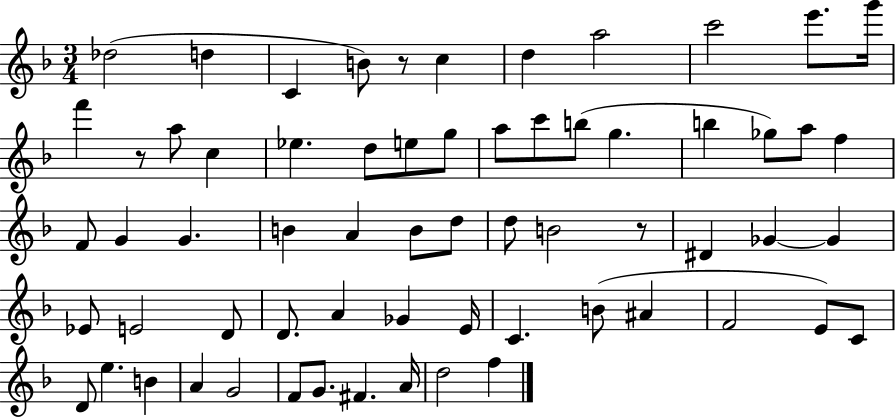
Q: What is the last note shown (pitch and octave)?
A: F5